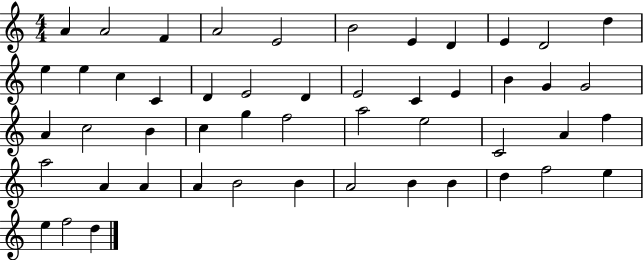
X:1
T:
M:4/4
L:1/8
K:C
A2 A4 F2 | A4 E4 | B4 E2 D2 | E2 D4 d2 |
e2 e2 c2 C2 | D2 E4 D2 | E4 C2 E2 | B2 G2 G4 |
A2 c4 B2 | c2 g2 f4 | a4 e4 | C4 A2 f2 |
a4 A2 A2 | A2 B4 B2 | A4 B2 B2 | d2 f4 e2 |
e2 f4 d2 |]